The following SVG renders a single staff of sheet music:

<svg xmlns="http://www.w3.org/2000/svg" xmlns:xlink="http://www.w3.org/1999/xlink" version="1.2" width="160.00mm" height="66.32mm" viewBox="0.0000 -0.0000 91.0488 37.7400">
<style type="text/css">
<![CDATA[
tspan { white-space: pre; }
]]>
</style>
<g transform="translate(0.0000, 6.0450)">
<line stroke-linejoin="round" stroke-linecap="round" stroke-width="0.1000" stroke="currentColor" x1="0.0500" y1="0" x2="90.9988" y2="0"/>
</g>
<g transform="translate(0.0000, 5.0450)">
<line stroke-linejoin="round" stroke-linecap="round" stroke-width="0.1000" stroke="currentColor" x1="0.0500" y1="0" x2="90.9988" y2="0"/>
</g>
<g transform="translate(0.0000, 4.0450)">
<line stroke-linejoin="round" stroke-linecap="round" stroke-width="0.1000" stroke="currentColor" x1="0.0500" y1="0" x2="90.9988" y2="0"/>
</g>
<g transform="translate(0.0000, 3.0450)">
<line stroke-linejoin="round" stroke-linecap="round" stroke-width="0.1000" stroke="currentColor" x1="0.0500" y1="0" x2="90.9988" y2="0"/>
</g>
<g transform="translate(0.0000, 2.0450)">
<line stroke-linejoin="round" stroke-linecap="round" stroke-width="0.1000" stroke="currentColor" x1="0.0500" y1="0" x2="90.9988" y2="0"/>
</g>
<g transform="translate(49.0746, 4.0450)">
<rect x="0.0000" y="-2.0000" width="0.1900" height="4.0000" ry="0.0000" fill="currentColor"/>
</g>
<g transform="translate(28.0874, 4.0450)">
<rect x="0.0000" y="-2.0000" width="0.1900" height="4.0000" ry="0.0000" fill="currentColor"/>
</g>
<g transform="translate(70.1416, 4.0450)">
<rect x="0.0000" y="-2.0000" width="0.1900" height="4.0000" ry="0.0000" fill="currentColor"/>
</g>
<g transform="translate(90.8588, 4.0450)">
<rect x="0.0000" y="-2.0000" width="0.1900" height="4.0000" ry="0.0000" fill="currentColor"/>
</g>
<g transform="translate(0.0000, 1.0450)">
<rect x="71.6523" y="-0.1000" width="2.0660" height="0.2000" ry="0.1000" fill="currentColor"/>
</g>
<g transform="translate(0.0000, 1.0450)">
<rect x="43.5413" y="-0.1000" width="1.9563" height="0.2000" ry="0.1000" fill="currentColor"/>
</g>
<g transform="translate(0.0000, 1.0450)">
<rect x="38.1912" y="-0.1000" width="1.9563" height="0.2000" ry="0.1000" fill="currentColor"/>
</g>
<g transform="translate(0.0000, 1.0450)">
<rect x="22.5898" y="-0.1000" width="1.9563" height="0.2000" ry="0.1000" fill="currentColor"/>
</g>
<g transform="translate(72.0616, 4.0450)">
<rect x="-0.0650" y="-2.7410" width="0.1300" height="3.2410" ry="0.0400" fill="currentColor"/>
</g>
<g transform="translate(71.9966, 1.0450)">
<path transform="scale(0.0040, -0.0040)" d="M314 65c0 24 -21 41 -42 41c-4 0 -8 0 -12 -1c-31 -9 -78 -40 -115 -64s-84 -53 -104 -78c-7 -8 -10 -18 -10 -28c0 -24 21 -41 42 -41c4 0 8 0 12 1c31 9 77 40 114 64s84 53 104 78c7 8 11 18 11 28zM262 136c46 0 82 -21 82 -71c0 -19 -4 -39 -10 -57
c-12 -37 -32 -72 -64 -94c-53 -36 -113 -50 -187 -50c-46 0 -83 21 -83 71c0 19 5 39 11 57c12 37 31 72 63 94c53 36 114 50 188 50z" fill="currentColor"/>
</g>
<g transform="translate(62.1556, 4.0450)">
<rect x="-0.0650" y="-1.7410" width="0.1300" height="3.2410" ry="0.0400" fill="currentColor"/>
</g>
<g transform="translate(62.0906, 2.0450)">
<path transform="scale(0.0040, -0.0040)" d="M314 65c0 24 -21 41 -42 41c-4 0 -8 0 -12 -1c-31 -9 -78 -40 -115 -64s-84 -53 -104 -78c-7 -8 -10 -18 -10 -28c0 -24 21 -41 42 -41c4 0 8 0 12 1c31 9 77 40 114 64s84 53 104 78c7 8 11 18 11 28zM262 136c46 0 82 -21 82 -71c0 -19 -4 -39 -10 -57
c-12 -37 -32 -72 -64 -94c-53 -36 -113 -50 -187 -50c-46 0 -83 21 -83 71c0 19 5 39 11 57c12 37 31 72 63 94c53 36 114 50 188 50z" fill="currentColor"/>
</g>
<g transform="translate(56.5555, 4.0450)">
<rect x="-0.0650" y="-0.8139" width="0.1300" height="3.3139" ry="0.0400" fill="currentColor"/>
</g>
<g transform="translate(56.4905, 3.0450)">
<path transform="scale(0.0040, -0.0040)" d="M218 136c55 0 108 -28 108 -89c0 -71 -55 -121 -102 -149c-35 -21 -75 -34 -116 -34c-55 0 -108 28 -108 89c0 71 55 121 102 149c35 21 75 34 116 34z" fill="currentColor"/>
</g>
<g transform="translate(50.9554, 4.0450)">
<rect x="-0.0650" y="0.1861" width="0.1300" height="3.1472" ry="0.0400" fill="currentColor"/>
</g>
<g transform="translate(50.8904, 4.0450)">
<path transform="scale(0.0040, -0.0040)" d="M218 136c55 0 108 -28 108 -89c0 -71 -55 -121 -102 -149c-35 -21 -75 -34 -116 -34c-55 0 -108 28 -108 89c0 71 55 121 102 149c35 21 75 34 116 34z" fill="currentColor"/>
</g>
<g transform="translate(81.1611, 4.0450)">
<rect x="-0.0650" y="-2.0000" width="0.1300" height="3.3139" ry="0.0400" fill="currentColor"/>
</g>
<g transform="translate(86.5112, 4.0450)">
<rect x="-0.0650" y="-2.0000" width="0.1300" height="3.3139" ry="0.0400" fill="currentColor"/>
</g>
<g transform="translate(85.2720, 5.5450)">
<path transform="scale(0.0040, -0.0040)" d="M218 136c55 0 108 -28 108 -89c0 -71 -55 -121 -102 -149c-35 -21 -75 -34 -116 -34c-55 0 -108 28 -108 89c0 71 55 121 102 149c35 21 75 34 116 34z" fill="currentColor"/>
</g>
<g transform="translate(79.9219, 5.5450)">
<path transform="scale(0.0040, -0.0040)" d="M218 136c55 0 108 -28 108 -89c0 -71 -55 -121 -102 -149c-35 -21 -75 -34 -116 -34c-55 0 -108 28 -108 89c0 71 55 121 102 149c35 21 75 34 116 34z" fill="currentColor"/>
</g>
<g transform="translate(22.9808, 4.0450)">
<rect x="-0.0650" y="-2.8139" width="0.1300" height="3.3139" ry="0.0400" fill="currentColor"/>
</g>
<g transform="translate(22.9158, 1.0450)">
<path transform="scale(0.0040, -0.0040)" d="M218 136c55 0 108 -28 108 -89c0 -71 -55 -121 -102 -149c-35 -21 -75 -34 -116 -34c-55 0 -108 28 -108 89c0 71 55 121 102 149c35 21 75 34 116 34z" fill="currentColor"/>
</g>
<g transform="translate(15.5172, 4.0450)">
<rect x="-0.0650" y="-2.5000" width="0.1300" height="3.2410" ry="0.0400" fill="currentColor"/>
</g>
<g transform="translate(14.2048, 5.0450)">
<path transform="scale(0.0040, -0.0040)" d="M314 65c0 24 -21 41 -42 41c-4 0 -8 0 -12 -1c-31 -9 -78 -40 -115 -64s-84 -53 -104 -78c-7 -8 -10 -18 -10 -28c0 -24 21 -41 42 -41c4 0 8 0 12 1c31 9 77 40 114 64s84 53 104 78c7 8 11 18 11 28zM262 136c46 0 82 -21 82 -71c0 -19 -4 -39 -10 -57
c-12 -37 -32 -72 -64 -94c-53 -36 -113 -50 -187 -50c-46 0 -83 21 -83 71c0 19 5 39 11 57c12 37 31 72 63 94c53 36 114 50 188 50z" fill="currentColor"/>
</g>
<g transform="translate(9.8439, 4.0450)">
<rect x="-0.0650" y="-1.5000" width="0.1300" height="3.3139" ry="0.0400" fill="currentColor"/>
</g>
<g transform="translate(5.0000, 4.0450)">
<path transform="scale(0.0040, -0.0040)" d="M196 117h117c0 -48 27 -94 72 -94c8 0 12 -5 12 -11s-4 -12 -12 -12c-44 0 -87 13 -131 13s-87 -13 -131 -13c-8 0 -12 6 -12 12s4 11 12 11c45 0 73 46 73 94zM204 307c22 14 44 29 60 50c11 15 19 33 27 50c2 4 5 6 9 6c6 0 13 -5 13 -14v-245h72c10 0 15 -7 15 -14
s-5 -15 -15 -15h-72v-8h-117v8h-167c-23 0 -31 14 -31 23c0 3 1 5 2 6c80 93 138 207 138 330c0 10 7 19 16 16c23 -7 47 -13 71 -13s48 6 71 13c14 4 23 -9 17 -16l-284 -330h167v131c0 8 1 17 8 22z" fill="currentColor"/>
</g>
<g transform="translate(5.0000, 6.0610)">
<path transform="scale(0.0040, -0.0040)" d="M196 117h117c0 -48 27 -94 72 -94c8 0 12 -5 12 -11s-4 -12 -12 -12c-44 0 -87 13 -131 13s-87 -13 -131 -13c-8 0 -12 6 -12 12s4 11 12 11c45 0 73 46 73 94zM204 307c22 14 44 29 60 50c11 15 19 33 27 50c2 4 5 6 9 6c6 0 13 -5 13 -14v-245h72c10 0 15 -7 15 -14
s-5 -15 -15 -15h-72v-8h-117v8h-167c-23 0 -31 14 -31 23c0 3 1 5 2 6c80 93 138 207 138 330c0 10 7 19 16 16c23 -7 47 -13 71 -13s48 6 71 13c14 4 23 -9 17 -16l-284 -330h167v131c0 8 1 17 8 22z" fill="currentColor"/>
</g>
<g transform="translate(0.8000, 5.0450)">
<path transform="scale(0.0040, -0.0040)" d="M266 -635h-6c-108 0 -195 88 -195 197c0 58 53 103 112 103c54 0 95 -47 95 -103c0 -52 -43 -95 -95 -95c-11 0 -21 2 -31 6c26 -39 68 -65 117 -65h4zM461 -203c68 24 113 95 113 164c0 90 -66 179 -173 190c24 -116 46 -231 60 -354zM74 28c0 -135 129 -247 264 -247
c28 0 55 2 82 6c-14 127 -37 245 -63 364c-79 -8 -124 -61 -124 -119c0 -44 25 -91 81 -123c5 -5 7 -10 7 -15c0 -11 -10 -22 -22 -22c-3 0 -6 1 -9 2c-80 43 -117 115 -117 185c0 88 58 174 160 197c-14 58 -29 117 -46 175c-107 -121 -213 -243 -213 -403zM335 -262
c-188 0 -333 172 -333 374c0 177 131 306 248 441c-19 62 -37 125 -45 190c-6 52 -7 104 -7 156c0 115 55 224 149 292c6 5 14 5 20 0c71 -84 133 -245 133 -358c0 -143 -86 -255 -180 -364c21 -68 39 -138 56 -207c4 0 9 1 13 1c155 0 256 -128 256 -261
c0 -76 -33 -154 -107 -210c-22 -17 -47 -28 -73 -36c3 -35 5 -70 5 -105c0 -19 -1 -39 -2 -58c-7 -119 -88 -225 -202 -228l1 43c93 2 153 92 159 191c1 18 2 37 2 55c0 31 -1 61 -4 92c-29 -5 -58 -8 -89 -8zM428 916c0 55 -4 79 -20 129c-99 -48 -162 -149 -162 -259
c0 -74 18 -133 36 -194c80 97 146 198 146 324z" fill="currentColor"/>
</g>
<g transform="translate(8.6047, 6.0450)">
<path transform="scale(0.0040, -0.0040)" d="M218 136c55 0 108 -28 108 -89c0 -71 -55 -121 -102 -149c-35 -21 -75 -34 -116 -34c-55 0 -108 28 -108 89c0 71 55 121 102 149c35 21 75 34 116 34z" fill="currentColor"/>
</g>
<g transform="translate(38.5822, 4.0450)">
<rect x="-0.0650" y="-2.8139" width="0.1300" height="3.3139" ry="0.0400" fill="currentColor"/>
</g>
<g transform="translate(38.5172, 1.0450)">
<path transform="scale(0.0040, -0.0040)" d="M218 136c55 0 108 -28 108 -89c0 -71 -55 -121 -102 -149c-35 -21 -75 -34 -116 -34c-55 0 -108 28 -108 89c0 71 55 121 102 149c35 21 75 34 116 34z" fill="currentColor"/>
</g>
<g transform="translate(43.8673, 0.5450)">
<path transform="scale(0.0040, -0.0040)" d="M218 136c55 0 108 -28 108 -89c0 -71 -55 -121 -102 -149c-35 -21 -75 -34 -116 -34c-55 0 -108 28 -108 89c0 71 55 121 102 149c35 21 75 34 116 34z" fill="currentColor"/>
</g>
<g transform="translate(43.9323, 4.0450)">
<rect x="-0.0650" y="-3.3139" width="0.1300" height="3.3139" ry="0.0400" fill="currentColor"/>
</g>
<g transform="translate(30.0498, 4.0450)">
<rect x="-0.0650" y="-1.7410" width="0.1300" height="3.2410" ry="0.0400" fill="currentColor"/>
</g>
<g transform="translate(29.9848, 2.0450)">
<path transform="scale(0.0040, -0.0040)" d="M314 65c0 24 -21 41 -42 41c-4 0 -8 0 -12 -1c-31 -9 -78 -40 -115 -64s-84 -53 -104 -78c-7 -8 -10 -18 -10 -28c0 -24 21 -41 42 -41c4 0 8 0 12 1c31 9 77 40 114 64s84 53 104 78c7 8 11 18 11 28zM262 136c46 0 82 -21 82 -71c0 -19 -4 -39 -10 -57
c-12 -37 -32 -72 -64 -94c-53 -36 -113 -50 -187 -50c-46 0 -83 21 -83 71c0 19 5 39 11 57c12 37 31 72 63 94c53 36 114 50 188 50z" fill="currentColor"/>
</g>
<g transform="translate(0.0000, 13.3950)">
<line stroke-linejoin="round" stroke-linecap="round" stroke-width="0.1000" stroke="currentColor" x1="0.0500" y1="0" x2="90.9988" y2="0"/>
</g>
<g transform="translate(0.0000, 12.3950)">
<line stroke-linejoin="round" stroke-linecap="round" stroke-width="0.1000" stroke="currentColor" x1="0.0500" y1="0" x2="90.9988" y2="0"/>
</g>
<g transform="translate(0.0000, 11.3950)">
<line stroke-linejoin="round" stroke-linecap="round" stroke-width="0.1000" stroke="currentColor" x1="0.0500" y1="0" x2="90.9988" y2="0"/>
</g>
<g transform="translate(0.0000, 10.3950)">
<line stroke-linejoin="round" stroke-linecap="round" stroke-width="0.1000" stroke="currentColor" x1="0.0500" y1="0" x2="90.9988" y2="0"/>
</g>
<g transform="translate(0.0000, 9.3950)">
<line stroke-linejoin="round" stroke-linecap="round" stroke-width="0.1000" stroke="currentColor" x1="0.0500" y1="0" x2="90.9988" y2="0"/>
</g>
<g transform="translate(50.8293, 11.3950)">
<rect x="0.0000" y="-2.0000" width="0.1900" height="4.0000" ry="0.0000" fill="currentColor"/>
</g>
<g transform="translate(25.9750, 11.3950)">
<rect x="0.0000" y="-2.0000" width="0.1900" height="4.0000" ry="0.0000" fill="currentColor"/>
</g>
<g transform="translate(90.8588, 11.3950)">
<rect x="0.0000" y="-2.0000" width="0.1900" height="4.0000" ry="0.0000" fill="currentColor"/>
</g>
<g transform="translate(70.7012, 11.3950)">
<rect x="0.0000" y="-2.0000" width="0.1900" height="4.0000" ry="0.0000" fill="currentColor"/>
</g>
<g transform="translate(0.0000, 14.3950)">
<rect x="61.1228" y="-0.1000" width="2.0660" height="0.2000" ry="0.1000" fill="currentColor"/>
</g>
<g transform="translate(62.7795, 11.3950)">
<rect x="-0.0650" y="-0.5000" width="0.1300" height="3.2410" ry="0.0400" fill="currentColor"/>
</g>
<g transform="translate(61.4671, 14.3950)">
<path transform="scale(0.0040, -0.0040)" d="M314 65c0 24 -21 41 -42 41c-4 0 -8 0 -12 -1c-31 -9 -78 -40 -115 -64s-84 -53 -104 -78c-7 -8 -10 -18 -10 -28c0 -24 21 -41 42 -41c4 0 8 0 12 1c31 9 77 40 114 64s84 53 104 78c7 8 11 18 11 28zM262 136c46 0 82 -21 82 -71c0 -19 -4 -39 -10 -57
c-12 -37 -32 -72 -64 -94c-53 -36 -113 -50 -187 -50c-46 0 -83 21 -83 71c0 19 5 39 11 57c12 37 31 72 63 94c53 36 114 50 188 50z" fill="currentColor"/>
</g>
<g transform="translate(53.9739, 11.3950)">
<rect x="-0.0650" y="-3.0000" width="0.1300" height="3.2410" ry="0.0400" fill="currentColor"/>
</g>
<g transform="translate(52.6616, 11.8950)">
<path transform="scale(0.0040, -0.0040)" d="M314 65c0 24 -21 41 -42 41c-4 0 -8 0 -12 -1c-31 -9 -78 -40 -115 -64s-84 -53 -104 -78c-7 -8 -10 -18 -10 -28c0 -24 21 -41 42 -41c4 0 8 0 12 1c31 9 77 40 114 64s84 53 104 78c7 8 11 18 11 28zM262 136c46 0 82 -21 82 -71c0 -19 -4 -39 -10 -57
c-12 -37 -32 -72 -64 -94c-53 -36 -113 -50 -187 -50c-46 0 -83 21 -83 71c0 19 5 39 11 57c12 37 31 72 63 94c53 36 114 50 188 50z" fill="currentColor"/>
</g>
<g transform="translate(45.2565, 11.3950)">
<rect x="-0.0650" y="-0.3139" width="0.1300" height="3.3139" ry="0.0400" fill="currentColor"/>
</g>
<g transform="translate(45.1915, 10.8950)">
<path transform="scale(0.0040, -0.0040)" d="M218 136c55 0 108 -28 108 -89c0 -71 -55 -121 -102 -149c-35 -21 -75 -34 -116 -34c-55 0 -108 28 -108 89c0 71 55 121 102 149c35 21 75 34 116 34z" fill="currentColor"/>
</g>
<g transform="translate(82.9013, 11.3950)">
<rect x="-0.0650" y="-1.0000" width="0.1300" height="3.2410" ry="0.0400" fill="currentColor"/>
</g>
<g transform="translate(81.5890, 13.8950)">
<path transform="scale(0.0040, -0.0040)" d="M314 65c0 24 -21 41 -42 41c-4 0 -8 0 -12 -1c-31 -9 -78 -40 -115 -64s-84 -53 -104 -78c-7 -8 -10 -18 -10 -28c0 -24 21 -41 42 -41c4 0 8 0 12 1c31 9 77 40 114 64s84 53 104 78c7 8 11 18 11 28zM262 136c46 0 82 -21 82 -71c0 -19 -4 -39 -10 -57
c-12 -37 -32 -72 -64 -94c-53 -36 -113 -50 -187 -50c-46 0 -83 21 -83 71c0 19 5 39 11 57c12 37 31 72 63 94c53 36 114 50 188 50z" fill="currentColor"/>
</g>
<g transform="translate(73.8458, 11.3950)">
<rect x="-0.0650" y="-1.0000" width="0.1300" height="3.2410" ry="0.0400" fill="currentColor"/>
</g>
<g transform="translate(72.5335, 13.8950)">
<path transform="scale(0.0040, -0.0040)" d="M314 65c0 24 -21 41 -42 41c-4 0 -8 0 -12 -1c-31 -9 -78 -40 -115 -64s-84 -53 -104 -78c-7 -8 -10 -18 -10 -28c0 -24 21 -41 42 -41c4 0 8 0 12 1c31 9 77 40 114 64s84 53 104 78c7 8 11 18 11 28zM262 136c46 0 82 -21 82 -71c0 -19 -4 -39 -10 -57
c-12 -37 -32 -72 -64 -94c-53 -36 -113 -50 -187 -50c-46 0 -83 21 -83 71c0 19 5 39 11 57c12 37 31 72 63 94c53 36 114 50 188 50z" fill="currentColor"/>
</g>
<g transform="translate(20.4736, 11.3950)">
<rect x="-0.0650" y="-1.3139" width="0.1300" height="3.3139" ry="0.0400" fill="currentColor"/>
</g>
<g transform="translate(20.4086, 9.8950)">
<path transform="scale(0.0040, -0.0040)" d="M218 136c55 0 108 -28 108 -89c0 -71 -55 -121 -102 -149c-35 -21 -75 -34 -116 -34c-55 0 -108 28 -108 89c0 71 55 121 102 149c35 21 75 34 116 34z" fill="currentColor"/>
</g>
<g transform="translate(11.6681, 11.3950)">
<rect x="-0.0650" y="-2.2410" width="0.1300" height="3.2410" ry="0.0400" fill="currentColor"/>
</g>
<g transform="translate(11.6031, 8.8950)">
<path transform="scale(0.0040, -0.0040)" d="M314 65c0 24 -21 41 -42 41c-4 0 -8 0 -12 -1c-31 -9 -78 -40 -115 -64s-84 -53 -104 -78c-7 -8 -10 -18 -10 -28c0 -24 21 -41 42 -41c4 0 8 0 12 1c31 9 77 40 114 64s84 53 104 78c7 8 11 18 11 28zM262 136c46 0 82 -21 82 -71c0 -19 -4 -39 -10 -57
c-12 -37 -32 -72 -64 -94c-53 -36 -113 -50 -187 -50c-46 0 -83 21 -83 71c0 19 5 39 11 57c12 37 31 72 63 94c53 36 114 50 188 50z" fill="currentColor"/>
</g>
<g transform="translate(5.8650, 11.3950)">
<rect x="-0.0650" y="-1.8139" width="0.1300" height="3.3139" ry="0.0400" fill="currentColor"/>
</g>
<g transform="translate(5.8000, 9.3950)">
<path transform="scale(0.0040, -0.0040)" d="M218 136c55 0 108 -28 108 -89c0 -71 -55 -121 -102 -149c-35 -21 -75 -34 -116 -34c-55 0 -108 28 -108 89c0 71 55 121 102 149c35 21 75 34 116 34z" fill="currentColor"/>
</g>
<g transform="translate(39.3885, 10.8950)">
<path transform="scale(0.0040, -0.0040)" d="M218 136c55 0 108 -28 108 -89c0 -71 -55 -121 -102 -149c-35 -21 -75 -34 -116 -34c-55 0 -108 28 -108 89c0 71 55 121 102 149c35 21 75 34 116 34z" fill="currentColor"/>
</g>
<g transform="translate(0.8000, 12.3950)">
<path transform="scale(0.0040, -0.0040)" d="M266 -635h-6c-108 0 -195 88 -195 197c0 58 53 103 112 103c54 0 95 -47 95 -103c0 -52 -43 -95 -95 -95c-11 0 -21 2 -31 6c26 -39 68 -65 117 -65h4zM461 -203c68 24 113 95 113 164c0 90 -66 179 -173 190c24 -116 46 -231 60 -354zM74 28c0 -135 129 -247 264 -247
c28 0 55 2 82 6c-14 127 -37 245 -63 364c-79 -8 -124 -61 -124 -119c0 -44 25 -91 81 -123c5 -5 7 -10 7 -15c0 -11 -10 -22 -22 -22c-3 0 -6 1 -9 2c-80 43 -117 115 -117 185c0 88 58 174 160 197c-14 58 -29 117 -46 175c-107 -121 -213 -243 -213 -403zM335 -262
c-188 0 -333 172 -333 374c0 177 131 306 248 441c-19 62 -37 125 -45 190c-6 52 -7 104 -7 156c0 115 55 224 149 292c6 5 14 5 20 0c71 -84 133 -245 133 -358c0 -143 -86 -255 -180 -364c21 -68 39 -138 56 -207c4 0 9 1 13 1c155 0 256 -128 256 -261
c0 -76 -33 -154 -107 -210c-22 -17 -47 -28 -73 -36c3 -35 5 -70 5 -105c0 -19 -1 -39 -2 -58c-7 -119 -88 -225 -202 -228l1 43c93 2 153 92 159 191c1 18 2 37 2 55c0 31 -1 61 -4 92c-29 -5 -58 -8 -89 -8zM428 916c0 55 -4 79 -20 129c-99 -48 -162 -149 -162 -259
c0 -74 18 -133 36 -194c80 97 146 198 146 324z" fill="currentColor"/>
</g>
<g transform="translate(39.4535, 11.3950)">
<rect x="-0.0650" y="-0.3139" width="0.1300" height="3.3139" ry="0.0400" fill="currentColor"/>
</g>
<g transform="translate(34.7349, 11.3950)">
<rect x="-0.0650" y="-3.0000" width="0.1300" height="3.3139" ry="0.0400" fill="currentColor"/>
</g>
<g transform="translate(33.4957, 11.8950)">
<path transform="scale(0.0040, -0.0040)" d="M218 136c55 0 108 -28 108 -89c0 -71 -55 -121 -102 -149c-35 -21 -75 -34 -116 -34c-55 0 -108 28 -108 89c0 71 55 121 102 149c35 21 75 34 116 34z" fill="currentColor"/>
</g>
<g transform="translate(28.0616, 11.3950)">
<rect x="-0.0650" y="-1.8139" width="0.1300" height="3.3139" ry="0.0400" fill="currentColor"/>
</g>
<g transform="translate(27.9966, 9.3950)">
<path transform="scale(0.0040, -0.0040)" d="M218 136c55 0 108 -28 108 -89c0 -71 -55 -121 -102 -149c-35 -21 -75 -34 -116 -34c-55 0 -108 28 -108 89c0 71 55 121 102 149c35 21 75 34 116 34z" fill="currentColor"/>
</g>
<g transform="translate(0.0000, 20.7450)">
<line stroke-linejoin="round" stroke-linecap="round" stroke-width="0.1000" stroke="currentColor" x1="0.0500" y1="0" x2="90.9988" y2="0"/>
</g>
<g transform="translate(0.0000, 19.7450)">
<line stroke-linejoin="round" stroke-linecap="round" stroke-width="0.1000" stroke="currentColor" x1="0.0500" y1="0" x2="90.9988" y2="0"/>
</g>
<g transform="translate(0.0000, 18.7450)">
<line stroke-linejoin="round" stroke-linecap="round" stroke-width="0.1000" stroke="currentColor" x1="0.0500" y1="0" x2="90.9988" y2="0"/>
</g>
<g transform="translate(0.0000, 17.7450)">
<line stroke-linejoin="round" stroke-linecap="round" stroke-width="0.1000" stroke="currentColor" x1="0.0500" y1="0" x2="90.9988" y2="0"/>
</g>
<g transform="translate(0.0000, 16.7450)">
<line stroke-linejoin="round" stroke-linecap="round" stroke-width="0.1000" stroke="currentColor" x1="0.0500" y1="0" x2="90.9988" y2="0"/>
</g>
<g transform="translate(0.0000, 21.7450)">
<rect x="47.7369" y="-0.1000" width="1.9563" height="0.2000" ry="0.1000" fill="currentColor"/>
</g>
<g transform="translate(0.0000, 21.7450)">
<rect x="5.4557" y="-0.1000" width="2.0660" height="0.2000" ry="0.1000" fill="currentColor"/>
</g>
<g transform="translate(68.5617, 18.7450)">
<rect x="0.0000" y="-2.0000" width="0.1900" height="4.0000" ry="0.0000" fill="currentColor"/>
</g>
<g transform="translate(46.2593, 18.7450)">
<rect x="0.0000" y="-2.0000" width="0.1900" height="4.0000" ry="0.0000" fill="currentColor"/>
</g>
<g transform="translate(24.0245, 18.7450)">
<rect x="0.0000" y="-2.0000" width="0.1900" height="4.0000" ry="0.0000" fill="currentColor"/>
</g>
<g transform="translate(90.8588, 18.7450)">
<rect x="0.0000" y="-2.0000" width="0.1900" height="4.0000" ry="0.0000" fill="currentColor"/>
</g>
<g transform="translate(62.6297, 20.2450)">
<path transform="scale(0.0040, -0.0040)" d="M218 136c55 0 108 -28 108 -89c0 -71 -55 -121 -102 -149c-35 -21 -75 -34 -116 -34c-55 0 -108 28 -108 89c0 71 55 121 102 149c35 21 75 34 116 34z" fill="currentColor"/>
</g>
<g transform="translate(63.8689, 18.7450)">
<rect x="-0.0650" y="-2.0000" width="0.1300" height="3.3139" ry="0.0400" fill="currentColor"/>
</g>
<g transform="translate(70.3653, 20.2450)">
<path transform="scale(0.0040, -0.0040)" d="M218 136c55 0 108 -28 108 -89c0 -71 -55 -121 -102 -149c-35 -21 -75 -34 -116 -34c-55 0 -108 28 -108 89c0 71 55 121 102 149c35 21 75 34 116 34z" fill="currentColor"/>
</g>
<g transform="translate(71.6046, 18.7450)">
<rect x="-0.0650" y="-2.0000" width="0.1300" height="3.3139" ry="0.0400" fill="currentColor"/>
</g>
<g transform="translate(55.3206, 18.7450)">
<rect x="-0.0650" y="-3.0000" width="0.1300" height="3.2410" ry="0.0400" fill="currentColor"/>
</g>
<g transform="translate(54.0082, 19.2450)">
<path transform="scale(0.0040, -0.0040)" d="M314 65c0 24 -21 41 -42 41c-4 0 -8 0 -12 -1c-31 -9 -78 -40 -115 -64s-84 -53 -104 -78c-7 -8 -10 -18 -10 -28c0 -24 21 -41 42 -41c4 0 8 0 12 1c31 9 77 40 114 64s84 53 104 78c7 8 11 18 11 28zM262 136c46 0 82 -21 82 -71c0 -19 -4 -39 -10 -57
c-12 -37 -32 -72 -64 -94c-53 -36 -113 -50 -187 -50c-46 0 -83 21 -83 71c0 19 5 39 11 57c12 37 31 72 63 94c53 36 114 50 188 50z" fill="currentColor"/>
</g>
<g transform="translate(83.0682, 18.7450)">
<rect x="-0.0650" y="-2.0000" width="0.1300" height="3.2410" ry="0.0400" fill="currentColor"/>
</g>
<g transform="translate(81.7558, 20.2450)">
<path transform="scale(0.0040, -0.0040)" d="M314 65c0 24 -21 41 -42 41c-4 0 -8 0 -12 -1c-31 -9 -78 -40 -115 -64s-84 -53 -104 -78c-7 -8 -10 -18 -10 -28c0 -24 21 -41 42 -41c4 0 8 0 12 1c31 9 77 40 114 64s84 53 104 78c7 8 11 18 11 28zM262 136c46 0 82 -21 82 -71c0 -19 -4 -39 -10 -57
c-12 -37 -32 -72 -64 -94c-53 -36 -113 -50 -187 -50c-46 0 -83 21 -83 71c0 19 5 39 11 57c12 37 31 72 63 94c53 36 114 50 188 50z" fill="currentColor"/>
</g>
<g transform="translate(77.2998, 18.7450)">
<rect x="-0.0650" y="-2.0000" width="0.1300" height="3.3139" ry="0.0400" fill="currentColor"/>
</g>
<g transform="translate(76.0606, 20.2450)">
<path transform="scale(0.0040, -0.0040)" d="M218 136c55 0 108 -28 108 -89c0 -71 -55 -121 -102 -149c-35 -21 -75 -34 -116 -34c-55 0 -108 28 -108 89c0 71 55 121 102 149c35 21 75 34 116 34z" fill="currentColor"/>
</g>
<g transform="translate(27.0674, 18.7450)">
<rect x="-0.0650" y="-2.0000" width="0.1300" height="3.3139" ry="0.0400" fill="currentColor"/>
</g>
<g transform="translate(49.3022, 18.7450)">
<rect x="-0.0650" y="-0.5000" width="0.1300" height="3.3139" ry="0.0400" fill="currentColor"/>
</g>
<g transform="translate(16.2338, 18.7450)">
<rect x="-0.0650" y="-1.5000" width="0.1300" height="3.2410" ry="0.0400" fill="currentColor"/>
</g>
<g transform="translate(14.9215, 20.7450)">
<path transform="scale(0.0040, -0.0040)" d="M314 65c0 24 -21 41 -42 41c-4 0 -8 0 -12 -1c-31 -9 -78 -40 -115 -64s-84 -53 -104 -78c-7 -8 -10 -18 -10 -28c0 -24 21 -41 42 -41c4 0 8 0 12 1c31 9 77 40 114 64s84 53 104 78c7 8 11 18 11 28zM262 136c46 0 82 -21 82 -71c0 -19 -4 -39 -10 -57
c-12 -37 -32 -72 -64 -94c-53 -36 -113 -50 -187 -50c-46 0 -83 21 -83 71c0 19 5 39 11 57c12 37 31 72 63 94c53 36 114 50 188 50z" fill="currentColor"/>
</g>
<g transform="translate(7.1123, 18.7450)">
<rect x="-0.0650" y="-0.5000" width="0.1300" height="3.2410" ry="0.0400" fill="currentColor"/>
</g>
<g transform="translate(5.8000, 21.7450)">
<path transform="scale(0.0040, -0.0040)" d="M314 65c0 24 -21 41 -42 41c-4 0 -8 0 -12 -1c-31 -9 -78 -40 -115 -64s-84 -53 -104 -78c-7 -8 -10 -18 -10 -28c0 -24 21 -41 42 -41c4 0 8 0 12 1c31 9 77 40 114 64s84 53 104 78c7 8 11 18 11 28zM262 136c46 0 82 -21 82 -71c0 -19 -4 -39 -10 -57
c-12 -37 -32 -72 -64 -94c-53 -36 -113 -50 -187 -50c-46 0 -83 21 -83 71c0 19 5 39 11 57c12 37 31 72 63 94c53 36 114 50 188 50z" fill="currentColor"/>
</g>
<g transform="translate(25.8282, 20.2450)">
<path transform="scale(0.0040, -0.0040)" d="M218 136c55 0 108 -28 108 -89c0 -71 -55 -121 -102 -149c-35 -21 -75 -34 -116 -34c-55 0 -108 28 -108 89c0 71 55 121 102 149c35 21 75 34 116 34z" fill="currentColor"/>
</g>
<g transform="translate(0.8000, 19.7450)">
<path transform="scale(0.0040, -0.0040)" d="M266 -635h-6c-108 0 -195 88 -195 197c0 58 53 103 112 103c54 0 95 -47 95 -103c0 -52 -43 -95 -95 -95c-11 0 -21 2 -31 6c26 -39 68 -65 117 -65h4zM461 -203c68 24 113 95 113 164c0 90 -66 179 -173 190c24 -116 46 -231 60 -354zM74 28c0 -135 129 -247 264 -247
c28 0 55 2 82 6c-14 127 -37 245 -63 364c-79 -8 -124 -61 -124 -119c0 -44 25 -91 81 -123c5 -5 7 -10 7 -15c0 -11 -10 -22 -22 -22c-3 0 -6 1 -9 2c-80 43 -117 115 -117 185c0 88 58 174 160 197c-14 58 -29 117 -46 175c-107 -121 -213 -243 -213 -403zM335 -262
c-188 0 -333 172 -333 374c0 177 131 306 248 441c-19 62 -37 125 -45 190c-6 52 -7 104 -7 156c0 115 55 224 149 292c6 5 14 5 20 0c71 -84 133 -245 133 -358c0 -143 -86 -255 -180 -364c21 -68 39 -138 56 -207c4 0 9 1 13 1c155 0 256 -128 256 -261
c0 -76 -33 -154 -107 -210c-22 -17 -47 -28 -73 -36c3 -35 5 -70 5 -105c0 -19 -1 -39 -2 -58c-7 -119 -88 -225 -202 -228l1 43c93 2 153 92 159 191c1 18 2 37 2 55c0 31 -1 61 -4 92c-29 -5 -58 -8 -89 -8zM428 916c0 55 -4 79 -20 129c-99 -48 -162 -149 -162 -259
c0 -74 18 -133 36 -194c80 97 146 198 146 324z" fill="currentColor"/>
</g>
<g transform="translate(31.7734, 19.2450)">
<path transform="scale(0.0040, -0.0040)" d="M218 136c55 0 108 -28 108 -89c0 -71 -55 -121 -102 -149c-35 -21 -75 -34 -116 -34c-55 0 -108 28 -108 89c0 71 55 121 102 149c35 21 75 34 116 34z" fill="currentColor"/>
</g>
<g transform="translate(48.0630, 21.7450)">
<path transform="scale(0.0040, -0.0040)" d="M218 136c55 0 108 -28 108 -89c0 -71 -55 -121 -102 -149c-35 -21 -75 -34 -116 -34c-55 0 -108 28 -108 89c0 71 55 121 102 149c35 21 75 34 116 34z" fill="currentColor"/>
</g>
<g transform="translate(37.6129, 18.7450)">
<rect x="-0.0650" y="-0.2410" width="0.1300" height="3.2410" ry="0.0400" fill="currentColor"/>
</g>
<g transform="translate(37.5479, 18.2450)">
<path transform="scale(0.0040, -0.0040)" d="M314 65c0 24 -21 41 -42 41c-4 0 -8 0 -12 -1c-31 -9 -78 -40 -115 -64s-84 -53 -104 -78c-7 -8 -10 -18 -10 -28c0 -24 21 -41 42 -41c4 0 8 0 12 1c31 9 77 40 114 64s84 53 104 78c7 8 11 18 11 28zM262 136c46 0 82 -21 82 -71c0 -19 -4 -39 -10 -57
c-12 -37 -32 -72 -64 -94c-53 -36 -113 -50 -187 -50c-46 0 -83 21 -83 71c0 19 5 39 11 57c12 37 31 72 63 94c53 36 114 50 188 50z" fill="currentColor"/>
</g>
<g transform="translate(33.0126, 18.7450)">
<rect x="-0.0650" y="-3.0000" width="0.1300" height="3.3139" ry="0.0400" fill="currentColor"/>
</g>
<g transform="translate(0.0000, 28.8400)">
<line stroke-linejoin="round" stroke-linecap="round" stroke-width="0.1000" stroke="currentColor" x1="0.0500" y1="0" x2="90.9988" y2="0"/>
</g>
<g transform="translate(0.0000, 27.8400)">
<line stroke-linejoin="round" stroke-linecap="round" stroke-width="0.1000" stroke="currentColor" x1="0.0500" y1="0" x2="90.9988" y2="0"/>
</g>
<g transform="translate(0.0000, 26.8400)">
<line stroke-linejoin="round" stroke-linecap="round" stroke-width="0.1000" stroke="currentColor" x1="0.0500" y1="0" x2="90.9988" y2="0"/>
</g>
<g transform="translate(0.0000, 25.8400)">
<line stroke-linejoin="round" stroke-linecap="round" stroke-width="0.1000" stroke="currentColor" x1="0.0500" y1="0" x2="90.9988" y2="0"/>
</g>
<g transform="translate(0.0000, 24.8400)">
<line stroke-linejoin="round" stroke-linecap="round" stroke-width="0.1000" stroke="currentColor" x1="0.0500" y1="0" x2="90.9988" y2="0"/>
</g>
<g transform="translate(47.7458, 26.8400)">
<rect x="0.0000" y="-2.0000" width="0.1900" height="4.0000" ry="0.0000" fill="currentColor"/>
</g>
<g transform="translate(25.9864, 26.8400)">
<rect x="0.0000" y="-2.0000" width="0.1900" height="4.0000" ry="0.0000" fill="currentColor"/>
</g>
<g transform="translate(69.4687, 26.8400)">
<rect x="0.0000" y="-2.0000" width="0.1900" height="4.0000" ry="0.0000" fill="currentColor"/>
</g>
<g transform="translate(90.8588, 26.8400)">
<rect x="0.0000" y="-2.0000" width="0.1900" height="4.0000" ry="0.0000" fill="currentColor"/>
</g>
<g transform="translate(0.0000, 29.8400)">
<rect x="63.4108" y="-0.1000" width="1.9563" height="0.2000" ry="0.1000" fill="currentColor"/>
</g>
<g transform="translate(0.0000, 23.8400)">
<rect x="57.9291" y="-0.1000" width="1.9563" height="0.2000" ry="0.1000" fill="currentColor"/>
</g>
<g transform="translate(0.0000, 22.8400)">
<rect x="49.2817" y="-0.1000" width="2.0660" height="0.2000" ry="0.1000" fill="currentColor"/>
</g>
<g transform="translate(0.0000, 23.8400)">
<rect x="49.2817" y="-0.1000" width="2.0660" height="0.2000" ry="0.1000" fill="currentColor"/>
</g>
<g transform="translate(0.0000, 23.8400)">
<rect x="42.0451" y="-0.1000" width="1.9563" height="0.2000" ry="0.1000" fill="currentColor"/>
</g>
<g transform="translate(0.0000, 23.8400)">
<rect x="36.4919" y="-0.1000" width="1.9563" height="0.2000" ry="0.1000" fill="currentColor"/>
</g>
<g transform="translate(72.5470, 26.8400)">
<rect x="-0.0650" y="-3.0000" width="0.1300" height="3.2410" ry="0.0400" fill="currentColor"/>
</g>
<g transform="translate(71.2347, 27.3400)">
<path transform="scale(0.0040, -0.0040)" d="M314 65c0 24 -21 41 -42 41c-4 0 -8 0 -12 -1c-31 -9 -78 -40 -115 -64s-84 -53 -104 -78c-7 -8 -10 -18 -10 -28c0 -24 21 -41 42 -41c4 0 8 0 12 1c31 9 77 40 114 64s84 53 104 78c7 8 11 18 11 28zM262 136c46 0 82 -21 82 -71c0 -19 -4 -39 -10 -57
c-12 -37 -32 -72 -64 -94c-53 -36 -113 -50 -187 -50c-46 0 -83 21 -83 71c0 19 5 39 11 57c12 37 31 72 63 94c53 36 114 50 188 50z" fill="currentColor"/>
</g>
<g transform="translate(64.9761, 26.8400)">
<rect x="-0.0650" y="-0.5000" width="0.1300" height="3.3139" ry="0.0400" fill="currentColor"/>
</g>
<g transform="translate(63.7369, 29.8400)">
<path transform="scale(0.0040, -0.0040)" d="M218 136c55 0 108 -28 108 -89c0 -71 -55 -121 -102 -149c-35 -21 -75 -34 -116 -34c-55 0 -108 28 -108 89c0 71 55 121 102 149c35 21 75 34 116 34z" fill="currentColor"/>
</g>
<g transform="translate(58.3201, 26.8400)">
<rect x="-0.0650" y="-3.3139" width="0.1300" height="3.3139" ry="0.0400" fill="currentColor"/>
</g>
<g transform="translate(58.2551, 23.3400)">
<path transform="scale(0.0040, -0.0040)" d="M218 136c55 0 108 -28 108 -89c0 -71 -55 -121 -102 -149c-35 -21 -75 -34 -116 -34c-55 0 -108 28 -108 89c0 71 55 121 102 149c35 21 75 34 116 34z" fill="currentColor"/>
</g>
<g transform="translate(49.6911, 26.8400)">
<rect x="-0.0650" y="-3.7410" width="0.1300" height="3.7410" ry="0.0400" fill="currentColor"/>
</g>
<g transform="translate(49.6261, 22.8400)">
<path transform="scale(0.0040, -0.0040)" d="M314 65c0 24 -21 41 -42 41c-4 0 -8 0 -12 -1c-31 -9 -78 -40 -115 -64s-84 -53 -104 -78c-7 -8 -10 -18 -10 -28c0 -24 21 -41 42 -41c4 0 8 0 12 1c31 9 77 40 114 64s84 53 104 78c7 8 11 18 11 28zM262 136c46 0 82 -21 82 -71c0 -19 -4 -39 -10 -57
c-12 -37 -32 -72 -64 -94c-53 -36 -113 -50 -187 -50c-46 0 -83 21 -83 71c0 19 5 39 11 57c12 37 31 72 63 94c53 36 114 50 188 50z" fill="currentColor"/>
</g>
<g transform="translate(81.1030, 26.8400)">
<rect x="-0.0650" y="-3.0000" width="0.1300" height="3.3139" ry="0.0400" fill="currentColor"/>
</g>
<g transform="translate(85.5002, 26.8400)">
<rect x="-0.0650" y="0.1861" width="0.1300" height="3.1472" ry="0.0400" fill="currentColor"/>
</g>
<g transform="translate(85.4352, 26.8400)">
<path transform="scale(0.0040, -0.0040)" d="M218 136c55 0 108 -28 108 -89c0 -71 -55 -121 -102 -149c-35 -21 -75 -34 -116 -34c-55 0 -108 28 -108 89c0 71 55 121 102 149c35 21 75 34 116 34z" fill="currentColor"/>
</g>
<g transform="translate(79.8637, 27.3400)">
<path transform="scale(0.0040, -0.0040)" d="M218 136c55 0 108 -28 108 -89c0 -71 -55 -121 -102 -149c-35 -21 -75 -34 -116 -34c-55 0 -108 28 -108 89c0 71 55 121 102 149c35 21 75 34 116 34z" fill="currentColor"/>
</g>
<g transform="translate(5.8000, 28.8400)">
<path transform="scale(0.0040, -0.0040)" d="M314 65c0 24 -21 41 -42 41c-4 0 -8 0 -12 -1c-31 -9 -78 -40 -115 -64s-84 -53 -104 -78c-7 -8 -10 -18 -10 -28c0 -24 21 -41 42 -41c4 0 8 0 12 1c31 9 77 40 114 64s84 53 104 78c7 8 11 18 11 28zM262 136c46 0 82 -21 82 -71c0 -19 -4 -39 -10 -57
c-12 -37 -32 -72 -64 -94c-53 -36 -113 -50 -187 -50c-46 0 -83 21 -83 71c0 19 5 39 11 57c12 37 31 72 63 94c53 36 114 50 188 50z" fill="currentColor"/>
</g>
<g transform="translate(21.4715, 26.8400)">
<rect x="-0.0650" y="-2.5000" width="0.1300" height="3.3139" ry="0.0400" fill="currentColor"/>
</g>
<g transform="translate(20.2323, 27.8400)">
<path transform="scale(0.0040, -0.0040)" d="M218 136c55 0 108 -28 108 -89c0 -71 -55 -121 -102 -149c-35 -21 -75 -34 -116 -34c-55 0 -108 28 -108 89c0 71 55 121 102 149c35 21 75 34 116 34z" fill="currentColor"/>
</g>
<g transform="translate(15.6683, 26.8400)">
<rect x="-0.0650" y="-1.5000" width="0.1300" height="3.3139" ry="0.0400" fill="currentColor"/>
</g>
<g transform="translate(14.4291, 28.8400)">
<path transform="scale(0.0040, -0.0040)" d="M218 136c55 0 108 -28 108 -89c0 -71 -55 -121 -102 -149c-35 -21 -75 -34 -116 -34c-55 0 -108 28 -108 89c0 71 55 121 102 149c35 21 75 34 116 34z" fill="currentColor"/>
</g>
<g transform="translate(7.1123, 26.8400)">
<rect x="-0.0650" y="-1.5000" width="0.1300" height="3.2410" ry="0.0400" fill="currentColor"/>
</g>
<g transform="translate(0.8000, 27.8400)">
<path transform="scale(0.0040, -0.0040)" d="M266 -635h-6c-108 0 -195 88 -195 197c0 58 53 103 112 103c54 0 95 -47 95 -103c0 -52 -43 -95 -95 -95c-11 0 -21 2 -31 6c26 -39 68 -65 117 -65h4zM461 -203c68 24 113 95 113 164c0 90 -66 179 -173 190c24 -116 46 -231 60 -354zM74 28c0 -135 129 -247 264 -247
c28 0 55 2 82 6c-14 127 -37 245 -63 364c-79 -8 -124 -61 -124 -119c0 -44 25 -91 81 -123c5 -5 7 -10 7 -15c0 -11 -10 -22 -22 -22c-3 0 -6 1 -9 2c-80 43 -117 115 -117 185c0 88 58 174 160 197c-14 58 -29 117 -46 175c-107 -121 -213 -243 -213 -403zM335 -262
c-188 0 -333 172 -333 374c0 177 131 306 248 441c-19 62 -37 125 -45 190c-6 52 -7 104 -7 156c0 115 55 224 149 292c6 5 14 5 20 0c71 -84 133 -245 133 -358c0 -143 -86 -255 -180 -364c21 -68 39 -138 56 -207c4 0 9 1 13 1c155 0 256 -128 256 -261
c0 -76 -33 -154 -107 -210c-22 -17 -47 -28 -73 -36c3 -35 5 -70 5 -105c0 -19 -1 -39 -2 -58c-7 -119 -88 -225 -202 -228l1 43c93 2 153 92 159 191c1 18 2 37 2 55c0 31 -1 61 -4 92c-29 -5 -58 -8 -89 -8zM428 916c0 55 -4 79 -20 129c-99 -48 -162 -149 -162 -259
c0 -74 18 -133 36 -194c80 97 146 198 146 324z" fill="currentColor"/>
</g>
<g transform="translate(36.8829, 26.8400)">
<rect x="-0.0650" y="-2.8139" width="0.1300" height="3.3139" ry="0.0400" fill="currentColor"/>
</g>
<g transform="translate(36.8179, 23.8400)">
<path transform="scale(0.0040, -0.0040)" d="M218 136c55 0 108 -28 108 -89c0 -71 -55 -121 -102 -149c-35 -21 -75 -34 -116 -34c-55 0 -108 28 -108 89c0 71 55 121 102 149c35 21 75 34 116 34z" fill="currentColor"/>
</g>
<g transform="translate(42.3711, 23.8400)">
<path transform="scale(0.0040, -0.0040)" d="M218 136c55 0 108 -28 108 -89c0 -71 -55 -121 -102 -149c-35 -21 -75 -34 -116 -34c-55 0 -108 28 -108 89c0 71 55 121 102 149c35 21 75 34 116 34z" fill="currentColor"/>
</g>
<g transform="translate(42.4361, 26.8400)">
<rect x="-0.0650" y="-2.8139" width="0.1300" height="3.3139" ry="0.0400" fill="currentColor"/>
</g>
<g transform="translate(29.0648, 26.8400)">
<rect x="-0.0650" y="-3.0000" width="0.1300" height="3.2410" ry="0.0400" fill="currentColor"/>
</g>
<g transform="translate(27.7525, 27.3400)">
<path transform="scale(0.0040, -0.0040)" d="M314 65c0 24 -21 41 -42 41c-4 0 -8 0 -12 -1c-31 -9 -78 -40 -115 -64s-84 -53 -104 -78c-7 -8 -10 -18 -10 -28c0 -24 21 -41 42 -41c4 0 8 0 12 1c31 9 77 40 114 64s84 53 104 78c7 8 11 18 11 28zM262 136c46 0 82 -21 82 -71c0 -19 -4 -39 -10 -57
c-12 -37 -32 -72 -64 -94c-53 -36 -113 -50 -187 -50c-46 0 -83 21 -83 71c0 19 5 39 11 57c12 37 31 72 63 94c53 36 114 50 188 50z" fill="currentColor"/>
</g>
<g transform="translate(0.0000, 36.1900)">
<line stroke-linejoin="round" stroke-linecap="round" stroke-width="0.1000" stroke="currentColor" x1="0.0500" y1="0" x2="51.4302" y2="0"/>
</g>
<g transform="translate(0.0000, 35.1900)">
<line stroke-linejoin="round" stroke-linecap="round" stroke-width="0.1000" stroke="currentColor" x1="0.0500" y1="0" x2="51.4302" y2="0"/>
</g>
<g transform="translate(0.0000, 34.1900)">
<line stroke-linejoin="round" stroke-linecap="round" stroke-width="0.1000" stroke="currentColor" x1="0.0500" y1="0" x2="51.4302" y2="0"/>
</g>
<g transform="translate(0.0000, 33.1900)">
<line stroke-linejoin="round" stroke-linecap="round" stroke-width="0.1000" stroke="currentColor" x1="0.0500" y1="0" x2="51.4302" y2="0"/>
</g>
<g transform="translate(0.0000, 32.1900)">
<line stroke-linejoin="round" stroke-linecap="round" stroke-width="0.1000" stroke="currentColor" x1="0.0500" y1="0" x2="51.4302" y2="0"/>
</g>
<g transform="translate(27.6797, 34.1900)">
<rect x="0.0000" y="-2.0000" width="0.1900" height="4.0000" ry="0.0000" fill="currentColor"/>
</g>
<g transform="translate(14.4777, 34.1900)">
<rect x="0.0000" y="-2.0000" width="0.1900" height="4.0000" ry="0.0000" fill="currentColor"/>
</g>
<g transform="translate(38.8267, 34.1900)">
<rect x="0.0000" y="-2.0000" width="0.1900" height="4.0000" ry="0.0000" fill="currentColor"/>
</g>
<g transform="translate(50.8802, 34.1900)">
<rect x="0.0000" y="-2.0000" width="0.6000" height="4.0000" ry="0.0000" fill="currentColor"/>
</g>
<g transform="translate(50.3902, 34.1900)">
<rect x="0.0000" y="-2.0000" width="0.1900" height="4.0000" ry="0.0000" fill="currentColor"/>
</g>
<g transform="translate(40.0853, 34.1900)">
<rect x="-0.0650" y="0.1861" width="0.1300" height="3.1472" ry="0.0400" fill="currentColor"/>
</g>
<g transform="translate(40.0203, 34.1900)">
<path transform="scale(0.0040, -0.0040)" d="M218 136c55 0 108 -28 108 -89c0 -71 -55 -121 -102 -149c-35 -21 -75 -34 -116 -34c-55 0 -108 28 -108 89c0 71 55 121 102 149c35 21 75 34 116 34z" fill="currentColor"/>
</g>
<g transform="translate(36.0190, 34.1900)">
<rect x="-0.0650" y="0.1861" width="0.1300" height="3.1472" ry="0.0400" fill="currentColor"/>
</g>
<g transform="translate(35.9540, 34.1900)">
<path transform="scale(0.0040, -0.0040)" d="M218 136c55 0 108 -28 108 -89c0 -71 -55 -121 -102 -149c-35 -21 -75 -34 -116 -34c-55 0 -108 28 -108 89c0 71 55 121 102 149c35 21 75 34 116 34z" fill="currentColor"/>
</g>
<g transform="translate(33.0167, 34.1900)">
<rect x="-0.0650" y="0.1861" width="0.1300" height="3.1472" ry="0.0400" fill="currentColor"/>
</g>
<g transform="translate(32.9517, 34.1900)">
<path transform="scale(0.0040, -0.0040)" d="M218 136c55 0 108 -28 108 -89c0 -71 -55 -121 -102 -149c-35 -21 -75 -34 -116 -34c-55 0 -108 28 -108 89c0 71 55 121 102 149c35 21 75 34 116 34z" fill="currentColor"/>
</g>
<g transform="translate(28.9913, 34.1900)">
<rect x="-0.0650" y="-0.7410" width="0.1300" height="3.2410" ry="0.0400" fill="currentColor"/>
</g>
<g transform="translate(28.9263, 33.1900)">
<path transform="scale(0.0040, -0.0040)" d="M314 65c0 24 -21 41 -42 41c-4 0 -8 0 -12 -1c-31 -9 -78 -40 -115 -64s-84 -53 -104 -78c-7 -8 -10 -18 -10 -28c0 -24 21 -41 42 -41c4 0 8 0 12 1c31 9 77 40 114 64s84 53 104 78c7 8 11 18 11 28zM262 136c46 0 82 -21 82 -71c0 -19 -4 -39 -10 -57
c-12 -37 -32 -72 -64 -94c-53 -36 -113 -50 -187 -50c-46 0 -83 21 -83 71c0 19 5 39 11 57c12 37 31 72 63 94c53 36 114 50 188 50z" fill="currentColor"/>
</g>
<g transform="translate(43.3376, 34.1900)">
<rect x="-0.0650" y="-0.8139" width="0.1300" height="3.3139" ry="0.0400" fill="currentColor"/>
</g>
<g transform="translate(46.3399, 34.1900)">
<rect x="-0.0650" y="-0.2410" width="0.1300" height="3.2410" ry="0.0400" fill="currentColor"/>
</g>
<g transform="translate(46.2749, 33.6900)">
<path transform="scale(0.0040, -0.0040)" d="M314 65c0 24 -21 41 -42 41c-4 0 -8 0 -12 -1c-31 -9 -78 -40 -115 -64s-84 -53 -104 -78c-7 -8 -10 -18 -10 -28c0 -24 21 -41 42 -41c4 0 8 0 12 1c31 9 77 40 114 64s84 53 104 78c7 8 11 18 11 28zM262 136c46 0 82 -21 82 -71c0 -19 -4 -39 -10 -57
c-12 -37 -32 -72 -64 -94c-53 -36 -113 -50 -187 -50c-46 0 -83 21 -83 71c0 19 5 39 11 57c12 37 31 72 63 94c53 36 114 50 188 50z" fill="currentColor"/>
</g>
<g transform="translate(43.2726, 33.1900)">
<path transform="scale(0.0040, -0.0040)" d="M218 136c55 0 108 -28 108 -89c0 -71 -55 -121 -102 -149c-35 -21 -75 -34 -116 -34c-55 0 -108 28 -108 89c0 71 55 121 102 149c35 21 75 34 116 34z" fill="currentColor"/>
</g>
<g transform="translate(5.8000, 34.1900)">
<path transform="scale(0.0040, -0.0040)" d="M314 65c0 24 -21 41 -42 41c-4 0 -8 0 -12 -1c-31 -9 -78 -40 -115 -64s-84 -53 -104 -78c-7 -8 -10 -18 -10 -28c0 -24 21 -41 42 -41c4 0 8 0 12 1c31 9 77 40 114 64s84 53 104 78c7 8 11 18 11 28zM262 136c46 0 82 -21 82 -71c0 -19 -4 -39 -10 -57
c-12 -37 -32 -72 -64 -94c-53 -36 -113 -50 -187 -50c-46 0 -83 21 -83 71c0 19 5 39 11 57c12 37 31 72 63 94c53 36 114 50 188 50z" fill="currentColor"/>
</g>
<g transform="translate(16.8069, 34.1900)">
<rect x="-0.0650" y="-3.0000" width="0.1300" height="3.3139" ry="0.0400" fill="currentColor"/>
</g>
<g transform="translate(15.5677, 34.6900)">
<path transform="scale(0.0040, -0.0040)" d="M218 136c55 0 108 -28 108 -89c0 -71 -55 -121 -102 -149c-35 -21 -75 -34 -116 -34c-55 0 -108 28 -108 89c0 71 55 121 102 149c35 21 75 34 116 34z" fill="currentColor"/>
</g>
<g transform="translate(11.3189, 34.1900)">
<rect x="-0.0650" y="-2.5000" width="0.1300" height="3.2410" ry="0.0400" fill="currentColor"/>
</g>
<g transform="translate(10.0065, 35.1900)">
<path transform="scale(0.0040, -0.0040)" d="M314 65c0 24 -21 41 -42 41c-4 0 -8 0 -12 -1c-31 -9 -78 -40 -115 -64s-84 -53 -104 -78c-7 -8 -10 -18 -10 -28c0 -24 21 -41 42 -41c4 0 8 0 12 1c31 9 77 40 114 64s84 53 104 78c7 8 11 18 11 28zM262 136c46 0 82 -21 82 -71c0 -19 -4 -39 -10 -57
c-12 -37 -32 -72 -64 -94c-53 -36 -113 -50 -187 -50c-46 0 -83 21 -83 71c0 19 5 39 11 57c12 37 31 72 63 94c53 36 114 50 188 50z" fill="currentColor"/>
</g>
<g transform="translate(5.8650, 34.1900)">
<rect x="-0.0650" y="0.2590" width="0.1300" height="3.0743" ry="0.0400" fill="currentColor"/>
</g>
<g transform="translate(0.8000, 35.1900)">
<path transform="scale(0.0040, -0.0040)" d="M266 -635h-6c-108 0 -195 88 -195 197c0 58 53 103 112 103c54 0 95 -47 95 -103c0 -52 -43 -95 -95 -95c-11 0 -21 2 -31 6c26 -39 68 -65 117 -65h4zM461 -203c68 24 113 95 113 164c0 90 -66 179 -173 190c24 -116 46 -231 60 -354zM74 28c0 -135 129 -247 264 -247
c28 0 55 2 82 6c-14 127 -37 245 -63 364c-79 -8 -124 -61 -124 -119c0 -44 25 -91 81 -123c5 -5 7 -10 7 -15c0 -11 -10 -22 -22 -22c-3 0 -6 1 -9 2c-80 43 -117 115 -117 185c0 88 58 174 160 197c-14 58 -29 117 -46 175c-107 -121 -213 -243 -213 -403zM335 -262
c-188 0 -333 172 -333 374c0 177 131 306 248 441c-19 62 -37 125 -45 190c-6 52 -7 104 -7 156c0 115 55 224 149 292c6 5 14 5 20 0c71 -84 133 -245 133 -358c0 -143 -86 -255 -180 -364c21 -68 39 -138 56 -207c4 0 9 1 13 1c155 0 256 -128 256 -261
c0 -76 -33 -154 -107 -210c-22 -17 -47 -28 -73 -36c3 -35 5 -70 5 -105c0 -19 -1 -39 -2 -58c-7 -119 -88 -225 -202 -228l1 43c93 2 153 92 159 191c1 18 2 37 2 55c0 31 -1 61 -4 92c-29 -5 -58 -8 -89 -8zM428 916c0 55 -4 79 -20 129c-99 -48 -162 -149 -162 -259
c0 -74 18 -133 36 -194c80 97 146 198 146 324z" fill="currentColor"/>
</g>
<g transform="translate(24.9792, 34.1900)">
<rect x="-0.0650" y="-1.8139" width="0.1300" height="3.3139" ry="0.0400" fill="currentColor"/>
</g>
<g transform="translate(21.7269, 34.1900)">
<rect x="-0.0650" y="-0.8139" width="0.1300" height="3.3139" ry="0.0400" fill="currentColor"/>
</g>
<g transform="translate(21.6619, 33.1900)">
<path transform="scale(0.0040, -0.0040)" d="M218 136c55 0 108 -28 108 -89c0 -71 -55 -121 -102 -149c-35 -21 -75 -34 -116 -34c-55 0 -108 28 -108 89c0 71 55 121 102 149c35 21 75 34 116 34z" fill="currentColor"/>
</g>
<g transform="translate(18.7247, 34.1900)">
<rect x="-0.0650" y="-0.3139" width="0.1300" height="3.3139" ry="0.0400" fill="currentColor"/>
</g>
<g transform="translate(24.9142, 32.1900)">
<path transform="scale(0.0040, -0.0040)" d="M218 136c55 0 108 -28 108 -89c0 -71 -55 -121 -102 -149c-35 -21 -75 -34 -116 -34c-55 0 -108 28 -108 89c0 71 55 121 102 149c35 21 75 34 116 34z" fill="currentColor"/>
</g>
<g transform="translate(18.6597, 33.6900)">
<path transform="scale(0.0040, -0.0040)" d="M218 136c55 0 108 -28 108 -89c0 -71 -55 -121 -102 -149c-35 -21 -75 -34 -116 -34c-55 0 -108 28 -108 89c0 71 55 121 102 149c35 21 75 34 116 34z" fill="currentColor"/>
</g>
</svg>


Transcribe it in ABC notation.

X:1
T:
M:4/4
L:1/8
K:C
E2 G4 a2 | f4 a2 b2 | B2 d2 f4 | a4 F2 F2 |
f2 g4 e2 | f2 A2 c2 c2 | A4 C4 | D4 D4 |
C4 E4 | F2 A2 c4 | C2 A4 F2 | F2 F2 F4 |
E4 E2 G2 | A4 a2 a2 | c'4 b2 C2 | A4 A2 B2 |
B4 G4 | A2 c2 d2 f2 | d4 B2 B2 | B2 d2 c4 |]